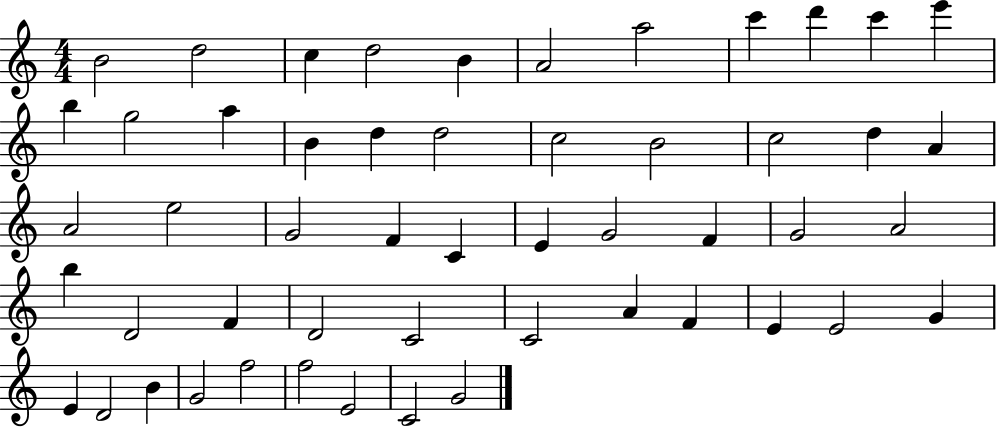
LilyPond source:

{
  \clef treble
  \numericTimeSignature
  \time 4/4
  \key c \major
  b'2 d''2 | c''4 d''2 b'4 | a'2 a''2 | c'''4 d'''4 c'''4 e'''4 | \break b''4 g''2 a''4 | b'4 d''4 d''2 | c''2 b'2 | c''2 d''4 a'4 | \break a'2 e''2 | g'2 f'4 c'4 | e'4 g'2 f'4 | g'2 a'2 | \break b''4 d'2 f'4 | d'2 c'2 | c'2 a'4 f'4 | e'4 e'2 g'4 | \break e'4 d'2 b'4 | g'2 f''2 | f''2 e'2 | c'2 g'2 | \break \bar "|."
}